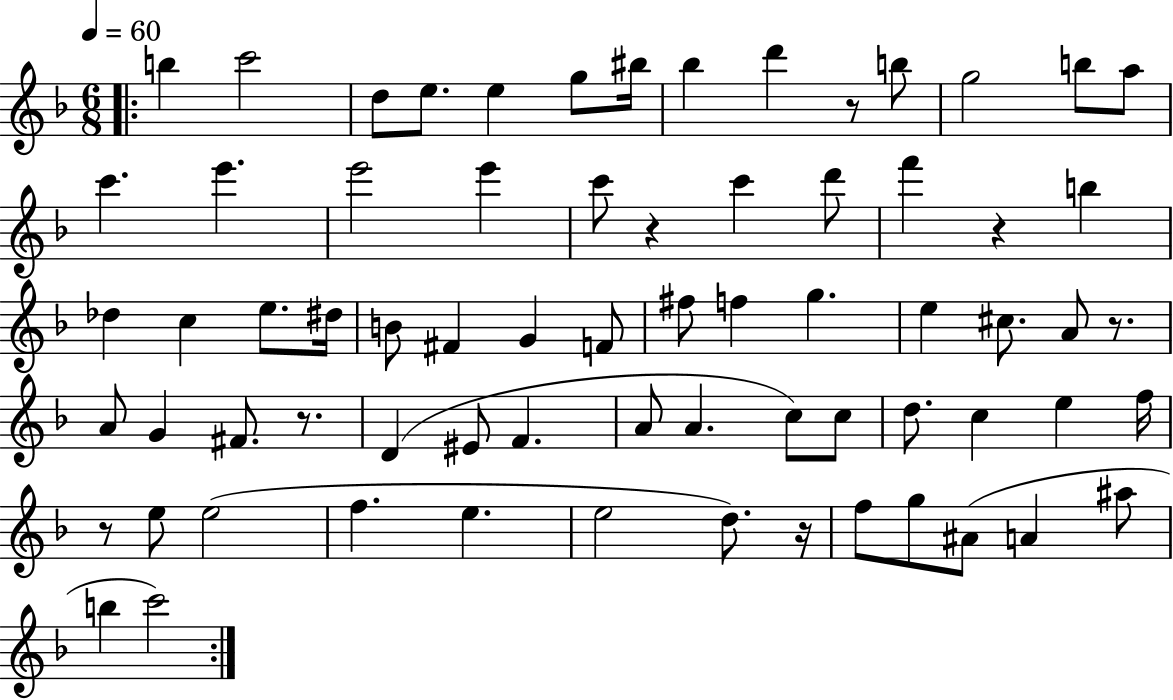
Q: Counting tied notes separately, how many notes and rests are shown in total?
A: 70